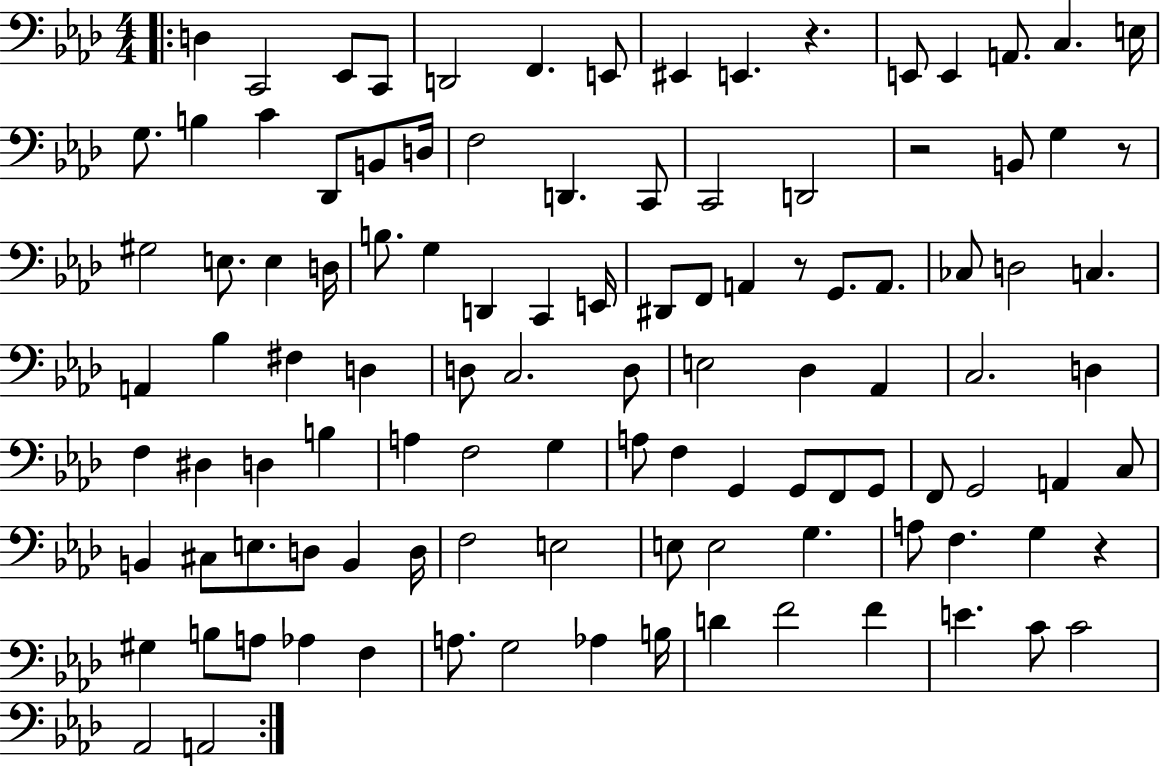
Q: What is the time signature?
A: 4/4